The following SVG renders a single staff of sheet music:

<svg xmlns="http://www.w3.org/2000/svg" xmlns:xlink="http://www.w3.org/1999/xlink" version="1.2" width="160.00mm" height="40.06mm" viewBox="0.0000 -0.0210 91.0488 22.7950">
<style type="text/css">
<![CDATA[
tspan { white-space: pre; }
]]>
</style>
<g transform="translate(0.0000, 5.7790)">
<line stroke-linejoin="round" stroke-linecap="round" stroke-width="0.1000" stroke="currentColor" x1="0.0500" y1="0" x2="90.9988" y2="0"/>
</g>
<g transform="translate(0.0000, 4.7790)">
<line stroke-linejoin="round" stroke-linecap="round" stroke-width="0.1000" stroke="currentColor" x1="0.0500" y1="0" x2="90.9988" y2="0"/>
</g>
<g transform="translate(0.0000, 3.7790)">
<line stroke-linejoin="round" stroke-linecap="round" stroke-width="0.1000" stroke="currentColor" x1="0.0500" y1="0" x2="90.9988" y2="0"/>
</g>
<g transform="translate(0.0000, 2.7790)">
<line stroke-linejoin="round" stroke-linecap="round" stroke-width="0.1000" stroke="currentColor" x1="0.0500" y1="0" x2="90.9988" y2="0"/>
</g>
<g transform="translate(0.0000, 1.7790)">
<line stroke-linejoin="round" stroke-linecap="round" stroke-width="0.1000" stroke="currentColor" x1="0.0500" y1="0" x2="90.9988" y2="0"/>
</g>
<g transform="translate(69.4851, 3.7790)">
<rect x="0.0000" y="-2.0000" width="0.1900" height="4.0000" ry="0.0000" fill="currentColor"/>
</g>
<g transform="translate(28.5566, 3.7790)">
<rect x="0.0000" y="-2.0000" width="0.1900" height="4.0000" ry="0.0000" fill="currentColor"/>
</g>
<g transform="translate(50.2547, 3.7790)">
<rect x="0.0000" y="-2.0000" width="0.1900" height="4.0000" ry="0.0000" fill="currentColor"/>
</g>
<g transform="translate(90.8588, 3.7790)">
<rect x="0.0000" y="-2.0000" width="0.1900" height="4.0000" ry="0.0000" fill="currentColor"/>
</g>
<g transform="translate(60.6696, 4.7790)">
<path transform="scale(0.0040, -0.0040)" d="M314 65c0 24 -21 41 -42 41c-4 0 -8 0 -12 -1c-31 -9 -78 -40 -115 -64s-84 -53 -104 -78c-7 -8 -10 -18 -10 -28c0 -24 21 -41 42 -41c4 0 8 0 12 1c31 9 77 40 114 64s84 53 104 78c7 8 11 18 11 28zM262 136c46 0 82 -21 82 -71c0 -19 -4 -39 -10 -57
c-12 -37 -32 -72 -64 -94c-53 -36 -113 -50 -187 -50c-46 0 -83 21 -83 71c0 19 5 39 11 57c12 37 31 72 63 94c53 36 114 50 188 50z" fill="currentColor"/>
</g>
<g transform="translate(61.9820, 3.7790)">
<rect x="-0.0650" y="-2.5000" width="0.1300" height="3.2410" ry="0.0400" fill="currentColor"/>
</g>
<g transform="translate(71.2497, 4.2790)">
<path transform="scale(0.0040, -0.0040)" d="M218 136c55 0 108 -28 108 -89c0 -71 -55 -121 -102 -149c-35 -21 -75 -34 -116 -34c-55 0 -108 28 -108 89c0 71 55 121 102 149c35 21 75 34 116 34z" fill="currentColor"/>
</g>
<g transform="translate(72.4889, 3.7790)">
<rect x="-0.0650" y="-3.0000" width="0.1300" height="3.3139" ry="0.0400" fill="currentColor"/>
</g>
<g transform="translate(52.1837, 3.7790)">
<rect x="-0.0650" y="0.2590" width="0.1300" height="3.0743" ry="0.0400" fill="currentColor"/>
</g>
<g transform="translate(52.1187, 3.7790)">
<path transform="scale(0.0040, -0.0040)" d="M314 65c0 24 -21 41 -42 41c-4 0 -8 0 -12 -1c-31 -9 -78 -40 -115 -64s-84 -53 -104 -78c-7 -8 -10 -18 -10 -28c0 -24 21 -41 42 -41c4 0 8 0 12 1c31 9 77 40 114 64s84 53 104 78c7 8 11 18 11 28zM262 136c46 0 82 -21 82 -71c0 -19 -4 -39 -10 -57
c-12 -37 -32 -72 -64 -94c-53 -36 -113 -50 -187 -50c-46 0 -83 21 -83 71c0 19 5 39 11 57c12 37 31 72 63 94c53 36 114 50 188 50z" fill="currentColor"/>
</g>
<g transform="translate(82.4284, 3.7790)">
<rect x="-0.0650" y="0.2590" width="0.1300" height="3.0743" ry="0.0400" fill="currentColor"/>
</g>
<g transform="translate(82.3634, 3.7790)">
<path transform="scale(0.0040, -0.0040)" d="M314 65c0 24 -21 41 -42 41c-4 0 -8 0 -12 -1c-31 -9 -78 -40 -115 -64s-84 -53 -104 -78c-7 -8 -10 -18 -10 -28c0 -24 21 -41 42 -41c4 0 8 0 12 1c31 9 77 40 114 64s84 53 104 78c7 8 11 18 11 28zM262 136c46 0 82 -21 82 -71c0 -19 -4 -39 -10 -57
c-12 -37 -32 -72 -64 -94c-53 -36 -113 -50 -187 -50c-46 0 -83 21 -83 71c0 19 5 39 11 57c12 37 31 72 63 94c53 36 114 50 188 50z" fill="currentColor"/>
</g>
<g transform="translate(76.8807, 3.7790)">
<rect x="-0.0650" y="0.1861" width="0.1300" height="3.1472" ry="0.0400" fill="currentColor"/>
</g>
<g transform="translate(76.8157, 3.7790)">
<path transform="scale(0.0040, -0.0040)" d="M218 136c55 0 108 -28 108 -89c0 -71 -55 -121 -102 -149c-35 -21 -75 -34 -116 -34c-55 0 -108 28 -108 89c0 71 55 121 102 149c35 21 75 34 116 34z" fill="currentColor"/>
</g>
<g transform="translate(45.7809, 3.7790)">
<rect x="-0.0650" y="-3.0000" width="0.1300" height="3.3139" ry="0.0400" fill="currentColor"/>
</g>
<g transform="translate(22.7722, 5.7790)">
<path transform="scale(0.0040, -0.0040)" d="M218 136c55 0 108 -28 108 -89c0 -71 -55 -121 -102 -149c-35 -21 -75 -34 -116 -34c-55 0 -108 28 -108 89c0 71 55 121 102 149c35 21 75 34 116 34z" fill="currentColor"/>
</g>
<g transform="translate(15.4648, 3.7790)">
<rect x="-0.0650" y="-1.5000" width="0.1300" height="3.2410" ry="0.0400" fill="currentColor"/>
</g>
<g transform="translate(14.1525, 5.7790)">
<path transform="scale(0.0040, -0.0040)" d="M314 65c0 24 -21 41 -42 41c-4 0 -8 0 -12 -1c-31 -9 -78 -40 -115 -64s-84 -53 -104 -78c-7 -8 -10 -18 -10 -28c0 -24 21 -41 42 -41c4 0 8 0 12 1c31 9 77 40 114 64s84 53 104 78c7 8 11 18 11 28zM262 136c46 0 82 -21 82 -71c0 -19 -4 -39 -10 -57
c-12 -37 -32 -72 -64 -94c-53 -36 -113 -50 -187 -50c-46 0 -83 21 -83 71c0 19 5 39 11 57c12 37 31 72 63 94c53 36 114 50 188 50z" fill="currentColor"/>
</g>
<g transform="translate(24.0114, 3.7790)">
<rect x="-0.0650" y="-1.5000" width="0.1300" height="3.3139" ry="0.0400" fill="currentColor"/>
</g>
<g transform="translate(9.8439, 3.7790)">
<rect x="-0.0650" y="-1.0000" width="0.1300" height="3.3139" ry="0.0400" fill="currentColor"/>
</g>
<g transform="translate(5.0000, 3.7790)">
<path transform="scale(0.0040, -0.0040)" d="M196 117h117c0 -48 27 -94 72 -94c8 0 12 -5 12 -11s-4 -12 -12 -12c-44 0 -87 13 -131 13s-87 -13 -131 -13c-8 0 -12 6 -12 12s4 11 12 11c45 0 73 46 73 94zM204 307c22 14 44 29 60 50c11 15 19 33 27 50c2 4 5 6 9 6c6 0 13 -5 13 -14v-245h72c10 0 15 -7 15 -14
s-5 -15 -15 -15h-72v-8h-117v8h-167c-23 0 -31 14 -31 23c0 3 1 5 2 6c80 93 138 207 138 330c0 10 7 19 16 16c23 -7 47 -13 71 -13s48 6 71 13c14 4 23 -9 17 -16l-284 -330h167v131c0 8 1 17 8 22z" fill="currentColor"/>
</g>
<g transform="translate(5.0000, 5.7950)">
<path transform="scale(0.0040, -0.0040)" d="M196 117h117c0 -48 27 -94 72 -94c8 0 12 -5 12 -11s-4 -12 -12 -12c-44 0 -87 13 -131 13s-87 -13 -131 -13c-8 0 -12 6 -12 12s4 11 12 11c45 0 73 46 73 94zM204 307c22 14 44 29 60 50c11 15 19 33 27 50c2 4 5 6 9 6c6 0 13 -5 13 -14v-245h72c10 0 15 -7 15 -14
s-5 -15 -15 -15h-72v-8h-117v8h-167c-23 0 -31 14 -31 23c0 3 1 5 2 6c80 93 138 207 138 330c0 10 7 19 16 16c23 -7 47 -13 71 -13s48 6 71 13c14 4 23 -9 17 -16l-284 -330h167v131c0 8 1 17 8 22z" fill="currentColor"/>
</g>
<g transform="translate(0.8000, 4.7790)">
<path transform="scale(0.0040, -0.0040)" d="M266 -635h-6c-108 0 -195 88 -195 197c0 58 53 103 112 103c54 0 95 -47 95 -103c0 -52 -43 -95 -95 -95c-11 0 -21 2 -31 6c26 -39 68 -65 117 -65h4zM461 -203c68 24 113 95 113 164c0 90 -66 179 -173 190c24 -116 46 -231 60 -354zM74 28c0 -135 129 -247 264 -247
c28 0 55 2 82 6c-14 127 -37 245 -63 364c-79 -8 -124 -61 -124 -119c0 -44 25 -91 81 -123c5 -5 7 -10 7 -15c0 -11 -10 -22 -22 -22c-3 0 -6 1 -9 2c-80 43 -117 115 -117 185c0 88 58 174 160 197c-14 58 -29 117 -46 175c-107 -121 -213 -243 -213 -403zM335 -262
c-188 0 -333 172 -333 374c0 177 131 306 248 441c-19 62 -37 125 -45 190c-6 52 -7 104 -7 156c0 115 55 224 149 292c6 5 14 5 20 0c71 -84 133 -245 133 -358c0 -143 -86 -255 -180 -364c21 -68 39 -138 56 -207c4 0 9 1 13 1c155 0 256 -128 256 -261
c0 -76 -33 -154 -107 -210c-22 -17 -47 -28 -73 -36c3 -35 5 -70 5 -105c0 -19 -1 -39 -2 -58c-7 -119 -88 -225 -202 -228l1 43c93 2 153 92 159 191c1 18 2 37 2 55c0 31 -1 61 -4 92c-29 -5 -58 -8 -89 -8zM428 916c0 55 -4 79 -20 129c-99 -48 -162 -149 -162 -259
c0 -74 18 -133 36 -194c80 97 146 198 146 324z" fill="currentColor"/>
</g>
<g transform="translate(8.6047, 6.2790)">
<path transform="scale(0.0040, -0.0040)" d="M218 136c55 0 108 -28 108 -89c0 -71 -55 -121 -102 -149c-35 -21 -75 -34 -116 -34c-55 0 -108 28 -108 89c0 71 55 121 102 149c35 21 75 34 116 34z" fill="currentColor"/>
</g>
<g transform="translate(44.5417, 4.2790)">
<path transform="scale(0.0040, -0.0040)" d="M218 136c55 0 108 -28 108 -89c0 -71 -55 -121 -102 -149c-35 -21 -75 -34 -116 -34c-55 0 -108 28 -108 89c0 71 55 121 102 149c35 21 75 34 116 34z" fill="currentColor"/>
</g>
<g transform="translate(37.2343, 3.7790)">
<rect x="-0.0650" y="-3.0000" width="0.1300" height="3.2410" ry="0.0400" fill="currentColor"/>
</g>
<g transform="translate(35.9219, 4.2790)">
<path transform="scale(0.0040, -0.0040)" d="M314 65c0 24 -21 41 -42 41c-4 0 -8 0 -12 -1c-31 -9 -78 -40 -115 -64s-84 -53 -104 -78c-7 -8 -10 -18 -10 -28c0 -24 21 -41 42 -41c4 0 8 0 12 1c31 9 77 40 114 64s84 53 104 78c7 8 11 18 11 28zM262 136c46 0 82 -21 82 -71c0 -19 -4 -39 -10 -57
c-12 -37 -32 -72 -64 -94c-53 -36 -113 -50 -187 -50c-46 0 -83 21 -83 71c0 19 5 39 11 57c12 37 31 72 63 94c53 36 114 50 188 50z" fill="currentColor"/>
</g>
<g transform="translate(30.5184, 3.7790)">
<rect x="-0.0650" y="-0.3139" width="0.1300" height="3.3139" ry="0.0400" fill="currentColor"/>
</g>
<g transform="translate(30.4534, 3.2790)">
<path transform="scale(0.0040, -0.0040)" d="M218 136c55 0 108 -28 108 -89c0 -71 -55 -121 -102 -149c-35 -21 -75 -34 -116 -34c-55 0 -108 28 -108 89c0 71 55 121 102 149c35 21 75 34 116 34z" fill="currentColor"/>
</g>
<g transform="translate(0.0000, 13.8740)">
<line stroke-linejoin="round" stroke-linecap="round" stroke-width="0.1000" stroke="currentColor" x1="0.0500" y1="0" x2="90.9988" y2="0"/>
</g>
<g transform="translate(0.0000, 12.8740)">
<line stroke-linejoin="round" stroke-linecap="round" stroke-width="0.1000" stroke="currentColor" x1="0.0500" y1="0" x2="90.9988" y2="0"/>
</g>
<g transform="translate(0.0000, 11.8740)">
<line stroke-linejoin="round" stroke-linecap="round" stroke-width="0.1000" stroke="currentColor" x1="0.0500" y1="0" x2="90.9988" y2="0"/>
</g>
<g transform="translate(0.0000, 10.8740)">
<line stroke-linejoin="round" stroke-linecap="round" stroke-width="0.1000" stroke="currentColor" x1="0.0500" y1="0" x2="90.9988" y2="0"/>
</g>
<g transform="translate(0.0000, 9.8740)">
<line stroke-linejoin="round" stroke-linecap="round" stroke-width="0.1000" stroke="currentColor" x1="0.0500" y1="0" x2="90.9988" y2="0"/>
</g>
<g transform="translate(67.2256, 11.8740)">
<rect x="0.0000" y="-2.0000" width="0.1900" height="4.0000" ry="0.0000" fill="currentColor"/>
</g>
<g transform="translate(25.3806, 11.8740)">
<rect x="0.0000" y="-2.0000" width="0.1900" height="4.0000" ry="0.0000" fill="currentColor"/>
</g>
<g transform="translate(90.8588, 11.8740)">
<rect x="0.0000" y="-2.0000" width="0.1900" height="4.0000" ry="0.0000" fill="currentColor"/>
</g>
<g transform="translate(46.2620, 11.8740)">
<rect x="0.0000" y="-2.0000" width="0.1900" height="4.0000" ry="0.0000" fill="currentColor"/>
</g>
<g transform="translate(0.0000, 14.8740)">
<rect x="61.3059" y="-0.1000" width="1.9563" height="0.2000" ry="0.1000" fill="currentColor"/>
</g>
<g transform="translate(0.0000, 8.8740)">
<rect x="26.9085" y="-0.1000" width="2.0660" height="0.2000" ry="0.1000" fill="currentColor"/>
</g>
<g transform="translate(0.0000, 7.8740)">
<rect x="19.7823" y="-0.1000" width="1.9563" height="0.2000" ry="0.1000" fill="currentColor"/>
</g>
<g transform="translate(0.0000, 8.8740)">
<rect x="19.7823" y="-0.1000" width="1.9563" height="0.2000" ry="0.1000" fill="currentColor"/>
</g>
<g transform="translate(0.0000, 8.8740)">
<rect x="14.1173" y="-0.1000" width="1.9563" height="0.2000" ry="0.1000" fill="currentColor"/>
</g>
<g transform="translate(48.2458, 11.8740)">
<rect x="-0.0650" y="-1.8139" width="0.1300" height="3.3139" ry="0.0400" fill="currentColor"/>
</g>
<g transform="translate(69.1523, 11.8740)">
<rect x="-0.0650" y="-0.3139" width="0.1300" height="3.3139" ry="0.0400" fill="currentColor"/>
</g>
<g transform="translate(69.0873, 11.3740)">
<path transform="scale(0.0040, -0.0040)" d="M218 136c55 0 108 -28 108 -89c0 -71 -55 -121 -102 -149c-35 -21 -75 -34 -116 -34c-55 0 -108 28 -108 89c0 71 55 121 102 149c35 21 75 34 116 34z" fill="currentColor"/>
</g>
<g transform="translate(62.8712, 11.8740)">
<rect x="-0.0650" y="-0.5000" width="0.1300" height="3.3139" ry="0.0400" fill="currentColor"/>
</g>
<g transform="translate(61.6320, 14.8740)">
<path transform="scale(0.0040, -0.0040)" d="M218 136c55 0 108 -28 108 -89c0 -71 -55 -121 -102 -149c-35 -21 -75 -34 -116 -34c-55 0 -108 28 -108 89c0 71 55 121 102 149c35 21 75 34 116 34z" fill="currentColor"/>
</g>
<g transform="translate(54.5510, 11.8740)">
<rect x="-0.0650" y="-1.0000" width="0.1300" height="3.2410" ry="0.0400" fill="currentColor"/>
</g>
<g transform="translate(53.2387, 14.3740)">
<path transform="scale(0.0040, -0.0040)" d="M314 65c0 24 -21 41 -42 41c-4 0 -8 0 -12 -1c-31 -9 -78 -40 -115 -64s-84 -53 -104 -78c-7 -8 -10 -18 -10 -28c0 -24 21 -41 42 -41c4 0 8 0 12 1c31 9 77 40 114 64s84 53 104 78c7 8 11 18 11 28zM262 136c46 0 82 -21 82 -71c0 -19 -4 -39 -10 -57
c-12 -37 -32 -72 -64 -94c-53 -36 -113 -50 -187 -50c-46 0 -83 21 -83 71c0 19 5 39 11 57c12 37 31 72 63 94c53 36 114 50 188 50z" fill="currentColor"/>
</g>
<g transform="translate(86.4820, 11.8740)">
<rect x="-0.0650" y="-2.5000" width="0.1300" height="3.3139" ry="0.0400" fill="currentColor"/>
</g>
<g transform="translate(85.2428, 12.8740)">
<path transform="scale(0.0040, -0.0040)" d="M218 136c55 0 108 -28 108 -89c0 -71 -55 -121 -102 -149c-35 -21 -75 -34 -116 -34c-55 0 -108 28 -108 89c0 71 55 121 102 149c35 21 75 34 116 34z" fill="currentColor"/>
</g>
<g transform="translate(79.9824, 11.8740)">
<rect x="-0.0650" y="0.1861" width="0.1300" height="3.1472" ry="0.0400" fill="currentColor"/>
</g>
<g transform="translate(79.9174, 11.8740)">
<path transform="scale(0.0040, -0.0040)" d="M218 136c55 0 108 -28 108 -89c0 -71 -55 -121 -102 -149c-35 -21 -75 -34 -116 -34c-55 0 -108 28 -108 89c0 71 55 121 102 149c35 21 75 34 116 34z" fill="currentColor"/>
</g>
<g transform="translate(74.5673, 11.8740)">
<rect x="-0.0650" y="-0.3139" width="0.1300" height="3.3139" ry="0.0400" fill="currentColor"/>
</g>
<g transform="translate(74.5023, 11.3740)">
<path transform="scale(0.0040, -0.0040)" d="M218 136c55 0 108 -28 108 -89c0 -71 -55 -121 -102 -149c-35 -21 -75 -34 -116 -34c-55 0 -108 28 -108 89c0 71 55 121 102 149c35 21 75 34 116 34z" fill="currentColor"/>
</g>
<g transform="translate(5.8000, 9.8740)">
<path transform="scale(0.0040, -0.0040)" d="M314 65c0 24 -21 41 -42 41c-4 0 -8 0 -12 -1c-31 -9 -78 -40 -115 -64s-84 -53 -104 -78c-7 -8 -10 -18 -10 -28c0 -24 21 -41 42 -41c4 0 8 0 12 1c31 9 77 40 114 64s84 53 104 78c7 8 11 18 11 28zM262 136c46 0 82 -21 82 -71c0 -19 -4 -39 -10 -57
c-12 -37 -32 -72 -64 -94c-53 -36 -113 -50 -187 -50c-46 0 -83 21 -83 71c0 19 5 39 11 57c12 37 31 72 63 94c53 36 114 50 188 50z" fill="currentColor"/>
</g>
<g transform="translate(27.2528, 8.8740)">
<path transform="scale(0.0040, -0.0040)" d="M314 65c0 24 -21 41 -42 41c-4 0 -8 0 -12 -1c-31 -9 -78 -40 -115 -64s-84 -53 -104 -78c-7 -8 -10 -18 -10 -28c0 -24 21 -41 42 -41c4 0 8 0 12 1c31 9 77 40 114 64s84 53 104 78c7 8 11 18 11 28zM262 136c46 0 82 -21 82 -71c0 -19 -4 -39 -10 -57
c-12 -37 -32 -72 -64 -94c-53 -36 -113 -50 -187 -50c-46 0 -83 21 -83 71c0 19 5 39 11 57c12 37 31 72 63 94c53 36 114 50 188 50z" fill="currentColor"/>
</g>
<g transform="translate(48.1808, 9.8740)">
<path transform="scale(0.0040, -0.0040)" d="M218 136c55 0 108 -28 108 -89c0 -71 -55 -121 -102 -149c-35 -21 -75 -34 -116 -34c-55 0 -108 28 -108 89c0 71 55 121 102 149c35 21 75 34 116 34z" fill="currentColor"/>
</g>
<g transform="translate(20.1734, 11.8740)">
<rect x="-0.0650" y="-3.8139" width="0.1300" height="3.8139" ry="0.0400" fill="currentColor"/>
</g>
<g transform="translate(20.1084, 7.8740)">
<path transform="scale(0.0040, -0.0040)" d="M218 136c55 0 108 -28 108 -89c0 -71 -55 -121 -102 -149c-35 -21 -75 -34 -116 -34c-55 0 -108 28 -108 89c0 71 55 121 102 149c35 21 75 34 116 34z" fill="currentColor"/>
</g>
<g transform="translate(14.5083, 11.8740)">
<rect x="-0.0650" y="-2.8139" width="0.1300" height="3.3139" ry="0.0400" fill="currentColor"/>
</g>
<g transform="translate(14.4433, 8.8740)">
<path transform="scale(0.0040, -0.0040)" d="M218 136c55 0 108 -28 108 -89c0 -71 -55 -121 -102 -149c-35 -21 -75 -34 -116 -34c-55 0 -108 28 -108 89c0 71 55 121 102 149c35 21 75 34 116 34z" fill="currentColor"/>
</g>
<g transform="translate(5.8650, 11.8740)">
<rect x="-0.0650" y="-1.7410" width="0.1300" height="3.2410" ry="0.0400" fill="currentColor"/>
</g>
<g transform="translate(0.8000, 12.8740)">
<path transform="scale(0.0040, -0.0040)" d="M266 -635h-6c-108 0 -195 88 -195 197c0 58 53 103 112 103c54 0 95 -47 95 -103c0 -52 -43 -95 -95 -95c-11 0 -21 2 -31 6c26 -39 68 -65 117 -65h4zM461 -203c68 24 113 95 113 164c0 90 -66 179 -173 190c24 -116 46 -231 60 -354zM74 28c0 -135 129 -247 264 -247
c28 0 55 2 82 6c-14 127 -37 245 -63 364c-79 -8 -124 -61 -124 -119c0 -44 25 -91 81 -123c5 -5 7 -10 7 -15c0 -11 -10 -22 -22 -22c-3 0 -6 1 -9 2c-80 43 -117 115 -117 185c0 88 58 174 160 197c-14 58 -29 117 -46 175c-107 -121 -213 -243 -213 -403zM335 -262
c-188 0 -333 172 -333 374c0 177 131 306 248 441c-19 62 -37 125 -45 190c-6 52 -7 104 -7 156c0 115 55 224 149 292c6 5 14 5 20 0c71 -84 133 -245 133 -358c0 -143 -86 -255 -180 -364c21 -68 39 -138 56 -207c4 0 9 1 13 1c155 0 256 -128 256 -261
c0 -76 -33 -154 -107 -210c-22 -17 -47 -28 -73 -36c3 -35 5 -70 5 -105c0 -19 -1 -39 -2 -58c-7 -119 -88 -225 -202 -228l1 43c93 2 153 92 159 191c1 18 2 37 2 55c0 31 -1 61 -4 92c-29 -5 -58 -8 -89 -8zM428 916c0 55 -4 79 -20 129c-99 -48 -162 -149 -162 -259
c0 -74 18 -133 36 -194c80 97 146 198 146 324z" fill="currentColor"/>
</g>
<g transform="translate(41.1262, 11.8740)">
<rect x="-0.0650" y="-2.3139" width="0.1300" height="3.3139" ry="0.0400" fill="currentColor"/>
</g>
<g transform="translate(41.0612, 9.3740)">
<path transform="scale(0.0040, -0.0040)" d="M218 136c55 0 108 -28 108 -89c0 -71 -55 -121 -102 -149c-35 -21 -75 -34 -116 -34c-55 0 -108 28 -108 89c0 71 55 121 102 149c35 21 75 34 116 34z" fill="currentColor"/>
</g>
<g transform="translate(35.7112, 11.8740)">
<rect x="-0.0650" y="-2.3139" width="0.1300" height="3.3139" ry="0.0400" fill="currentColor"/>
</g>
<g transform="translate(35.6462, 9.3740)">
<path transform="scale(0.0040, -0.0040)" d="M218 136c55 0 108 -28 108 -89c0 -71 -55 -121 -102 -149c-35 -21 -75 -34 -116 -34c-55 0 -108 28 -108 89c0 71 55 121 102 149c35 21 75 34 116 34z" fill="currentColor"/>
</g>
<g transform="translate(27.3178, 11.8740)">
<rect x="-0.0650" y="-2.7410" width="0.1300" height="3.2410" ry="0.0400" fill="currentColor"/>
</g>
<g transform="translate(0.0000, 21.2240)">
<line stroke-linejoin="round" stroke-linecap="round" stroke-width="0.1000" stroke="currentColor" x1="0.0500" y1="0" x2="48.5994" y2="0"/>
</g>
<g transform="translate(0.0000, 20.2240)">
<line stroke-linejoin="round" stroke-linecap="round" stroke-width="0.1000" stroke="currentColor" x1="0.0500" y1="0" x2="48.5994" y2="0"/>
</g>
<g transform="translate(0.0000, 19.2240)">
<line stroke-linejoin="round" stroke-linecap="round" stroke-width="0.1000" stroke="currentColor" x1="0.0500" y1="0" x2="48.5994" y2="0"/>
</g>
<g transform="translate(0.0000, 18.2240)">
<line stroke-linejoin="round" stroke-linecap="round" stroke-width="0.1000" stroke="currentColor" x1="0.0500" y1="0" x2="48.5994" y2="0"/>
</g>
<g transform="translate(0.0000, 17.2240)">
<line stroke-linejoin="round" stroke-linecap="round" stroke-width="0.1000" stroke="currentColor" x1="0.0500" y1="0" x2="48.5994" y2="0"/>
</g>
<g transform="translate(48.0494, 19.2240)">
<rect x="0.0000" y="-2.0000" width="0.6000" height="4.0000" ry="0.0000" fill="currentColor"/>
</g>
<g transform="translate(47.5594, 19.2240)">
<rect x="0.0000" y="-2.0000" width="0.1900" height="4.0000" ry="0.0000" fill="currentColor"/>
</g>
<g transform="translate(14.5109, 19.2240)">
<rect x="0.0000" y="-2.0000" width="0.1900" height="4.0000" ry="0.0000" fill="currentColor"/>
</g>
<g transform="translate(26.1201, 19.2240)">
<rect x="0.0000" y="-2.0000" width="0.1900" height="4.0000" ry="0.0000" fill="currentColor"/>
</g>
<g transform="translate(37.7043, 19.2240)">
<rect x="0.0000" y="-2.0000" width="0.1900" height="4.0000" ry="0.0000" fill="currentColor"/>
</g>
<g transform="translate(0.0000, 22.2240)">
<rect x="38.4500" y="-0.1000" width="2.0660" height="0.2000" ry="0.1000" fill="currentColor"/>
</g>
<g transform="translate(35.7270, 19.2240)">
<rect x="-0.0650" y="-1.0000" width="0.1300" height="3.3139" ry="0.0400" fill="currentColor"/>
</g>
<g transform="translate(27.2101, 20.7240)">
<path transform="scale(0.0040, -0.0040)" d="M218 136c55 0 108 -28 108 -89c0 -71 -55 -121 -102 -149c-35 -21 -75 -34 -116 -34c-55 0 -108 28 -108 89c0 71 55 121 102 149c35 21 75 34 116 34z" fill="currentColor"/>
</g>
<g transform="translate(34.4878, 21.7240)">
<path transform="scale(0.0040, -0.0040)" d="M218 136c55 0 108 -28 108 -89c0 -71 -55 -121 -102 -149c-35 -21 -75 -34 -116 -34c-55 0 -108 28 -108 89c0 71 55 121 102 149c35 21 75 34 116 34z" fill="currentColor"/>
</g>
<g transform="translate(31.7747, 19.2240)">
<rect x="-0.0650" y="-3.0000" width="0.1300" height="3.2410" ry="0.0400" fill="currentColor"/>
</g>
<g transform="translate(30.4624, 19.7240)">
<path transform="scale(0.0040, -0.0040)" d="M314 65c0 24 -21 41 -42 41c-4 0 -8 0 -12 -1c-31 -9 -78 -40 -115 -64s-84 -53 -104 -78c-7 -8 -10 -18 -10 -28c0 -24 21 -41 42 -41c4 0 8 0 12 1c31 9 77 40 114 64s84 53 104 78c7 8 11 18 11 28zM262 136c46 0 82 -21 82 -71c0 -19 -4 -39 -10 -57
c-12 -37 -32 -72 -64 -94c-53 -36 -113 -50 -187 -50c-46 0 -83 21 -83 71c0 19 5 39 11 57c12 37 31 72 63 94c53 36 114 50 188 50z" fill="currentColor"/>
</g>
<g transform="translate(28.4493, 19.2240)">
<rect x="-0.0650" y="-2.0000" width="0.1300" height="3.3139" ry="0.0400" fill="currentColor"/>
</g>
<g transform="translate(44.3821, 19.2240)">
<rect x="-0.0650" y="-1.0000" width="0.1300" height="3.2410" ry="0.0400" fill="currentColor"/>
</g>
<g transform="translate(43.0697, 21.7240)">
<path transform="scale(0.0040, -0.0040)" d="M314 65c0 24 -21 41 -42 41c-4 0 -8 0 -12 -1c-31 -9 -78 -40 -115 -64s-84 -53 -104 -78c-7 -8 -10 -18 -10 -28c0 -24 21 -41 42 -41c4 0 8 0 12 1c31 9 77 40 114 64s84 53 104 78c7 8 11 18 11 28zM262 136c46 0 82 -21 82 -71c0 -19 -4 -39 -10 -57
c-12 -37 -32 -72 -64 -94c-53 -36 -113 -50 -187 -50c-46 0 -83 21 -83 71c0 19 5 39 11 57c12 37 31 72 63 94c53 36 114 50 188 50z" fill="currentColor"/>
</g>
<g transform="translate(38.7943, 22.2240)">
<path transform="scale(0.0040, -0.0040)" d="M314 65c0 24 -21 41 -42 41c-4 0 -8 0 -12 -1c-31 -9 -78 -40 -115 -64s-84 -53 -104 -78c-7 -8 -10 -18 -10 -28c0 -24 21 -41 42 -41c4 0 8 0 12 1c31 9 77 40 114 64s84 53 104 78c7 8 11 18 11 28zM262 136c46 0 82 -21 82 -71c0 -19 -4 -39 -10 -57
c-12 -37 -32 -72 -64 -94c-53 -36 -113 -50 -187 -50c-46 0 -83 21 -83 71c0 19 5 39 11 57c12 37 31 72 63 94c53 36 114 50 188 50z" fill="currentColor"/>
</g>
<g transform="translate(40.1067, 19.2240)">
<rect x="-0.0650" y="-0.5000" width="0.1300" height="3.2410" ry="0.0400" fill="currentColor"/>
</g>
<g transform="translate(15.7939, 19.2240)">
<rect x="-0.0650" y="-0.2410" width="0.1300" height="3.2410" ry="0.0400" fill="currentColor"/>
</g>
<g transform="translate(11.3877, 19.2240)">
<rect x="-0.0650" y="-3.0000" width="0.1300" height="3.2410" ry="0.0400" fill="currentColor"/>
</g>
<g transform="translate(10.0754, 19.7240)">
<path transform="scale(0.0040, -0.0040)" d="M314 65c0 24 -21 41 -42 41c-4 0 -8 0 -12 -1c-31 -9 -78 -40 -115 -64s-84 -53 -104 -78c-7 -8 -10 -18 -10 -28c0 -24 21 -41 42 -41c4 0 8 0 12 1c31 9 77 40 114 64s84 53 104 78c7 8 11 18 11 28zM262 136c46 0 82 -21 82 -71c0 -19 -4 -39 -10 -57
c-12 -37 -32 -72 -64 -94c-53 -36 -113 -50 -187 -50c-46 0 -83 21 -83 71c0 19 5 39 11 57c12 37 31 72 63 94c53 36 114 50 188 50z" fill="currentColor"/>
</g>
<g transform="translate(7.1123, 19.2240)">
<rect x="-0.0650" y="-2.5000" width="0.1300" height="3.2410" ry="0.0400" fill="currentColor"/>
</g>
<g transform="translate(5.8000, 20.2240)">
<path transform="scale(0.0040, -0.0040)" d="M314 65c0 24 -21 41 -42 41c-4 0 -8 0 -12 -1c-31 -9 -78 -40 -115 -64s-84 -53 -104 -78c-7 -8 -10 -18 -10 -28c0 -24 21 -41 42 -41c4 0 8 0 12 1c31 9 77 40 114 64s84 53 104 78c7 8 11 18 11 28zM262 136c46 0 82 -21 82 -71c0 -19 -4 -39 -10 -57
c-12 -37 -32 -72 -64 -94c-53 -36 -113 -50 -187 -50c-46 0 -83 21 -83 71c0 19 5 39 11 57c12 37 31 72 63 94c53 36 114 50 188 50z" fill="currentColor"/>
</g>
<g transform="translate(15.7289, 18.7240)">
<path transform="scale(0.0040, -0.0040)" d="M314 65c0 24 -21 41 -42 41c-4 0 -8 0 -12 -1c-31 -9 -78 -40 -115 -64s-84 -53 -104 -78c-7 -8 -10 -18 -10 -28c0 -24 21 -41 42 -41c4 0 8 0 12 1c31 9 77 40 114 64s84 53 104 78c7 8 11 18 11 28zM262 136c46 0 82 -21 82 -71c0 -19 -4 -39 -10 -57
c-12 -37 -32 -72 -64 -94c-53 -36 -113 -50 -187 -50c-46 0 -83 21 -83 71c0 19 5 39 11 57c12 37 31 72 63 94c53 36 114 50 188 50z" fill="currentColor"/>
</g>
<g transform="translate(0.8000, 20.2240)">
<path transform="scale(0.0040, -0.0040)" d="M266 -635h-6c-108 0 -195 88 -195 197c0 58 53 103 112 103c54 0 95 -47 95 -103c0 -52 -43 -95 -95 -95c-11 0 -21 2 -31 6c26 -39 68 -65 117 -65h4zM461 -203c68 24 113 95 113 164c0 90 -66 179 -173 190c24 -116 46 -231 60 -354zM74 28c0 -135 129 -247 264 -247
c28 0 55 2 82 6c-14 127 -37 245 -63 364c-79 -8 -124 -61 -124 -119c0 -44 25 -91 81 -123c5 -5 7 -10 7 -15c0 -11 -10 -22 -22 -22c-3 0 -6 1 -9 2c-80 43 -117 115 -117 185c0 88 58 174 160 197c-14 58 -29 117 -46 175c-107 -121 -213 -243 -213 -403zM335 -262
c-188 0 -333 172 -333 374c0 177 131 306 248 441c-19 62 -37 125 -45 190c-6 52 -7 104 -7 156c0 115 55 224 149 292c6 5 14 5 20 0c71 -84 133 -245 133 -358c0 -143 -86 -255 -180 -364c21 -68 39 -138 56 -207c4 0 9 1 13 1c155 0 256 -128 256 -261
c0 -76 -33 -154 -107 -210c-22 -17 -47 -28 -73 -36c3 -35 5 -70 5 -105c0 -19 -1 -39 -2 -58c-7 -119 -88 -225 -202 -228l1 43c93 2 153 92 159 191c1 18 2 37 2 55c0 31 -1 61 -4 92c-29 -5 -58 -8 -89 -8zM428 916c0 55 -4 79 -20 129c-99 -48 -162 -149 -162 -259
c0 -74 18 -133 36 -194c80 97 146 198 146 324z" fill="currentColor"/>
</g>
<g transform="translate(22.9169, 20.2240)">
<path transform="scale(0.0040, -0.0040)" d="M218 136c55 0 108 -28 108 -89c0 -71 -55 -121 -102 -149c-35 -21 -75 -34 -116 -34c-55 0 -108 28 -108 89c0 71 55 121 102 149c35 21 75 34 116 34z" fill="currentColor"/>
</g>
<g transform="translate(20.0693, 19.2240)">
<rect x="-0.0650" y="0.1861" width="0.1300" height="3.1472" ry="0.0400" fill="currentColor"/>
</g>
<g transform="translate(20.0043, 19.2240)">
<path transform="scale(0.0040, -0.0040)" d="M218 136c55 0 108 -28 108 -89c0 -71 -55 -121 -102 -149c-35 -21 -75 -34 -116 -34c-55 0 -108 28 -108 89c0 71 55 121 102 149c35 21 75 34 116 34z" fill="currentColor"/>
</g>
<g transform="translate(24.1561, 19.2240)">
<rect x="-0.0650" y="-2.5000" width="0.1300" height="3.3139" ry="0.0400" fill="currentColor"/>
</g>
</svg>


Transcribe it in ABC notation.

X:1
T:
M:4/4
L:1/8
K:C
D2 E4 E2 | c2 A4 A2 | B4 G4 | A2 B2 B4 |
f4 a2 c'2 | a4 g2 g2 | f2 D4 C2 | c2 c2 B2 G2 |
G4 A4 | c4 B2 G2 | F2 A4 D2 | C4 D4 |]